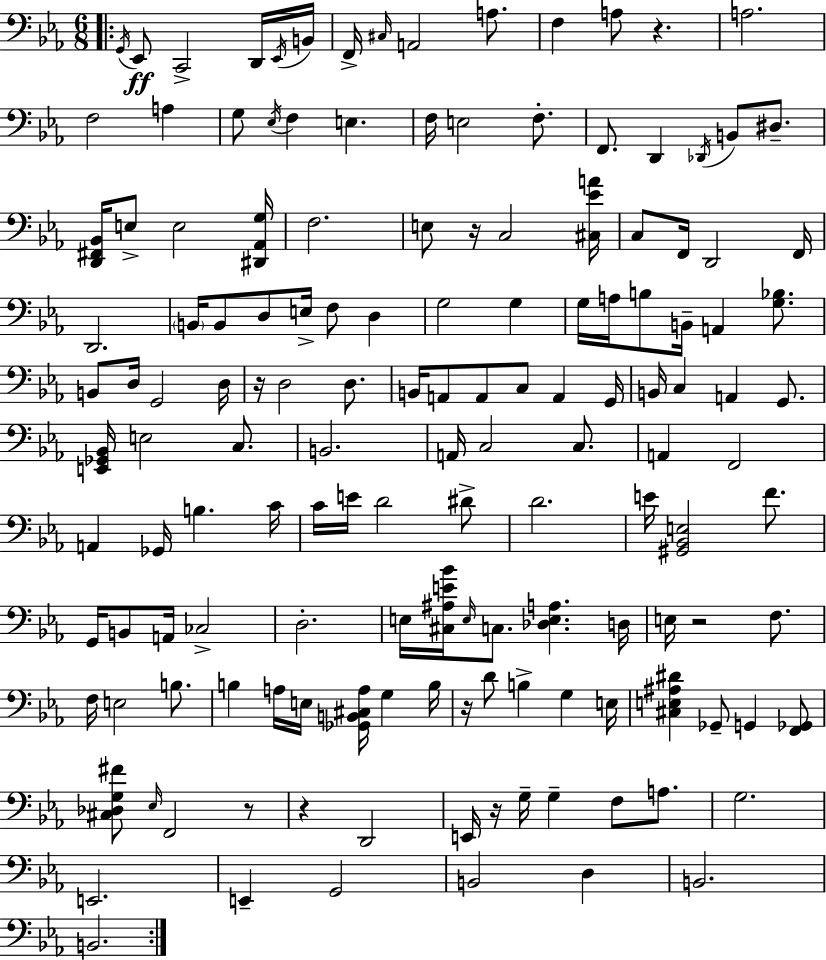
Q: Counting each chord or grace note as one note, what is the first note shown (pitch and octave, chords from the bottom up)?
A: G2